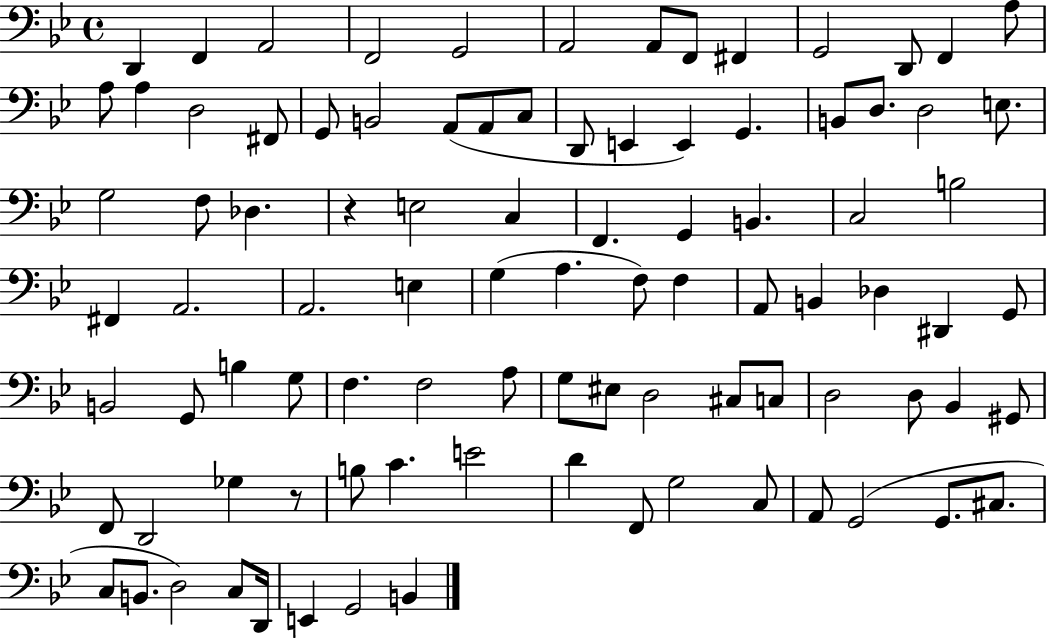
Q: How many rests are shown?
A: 2